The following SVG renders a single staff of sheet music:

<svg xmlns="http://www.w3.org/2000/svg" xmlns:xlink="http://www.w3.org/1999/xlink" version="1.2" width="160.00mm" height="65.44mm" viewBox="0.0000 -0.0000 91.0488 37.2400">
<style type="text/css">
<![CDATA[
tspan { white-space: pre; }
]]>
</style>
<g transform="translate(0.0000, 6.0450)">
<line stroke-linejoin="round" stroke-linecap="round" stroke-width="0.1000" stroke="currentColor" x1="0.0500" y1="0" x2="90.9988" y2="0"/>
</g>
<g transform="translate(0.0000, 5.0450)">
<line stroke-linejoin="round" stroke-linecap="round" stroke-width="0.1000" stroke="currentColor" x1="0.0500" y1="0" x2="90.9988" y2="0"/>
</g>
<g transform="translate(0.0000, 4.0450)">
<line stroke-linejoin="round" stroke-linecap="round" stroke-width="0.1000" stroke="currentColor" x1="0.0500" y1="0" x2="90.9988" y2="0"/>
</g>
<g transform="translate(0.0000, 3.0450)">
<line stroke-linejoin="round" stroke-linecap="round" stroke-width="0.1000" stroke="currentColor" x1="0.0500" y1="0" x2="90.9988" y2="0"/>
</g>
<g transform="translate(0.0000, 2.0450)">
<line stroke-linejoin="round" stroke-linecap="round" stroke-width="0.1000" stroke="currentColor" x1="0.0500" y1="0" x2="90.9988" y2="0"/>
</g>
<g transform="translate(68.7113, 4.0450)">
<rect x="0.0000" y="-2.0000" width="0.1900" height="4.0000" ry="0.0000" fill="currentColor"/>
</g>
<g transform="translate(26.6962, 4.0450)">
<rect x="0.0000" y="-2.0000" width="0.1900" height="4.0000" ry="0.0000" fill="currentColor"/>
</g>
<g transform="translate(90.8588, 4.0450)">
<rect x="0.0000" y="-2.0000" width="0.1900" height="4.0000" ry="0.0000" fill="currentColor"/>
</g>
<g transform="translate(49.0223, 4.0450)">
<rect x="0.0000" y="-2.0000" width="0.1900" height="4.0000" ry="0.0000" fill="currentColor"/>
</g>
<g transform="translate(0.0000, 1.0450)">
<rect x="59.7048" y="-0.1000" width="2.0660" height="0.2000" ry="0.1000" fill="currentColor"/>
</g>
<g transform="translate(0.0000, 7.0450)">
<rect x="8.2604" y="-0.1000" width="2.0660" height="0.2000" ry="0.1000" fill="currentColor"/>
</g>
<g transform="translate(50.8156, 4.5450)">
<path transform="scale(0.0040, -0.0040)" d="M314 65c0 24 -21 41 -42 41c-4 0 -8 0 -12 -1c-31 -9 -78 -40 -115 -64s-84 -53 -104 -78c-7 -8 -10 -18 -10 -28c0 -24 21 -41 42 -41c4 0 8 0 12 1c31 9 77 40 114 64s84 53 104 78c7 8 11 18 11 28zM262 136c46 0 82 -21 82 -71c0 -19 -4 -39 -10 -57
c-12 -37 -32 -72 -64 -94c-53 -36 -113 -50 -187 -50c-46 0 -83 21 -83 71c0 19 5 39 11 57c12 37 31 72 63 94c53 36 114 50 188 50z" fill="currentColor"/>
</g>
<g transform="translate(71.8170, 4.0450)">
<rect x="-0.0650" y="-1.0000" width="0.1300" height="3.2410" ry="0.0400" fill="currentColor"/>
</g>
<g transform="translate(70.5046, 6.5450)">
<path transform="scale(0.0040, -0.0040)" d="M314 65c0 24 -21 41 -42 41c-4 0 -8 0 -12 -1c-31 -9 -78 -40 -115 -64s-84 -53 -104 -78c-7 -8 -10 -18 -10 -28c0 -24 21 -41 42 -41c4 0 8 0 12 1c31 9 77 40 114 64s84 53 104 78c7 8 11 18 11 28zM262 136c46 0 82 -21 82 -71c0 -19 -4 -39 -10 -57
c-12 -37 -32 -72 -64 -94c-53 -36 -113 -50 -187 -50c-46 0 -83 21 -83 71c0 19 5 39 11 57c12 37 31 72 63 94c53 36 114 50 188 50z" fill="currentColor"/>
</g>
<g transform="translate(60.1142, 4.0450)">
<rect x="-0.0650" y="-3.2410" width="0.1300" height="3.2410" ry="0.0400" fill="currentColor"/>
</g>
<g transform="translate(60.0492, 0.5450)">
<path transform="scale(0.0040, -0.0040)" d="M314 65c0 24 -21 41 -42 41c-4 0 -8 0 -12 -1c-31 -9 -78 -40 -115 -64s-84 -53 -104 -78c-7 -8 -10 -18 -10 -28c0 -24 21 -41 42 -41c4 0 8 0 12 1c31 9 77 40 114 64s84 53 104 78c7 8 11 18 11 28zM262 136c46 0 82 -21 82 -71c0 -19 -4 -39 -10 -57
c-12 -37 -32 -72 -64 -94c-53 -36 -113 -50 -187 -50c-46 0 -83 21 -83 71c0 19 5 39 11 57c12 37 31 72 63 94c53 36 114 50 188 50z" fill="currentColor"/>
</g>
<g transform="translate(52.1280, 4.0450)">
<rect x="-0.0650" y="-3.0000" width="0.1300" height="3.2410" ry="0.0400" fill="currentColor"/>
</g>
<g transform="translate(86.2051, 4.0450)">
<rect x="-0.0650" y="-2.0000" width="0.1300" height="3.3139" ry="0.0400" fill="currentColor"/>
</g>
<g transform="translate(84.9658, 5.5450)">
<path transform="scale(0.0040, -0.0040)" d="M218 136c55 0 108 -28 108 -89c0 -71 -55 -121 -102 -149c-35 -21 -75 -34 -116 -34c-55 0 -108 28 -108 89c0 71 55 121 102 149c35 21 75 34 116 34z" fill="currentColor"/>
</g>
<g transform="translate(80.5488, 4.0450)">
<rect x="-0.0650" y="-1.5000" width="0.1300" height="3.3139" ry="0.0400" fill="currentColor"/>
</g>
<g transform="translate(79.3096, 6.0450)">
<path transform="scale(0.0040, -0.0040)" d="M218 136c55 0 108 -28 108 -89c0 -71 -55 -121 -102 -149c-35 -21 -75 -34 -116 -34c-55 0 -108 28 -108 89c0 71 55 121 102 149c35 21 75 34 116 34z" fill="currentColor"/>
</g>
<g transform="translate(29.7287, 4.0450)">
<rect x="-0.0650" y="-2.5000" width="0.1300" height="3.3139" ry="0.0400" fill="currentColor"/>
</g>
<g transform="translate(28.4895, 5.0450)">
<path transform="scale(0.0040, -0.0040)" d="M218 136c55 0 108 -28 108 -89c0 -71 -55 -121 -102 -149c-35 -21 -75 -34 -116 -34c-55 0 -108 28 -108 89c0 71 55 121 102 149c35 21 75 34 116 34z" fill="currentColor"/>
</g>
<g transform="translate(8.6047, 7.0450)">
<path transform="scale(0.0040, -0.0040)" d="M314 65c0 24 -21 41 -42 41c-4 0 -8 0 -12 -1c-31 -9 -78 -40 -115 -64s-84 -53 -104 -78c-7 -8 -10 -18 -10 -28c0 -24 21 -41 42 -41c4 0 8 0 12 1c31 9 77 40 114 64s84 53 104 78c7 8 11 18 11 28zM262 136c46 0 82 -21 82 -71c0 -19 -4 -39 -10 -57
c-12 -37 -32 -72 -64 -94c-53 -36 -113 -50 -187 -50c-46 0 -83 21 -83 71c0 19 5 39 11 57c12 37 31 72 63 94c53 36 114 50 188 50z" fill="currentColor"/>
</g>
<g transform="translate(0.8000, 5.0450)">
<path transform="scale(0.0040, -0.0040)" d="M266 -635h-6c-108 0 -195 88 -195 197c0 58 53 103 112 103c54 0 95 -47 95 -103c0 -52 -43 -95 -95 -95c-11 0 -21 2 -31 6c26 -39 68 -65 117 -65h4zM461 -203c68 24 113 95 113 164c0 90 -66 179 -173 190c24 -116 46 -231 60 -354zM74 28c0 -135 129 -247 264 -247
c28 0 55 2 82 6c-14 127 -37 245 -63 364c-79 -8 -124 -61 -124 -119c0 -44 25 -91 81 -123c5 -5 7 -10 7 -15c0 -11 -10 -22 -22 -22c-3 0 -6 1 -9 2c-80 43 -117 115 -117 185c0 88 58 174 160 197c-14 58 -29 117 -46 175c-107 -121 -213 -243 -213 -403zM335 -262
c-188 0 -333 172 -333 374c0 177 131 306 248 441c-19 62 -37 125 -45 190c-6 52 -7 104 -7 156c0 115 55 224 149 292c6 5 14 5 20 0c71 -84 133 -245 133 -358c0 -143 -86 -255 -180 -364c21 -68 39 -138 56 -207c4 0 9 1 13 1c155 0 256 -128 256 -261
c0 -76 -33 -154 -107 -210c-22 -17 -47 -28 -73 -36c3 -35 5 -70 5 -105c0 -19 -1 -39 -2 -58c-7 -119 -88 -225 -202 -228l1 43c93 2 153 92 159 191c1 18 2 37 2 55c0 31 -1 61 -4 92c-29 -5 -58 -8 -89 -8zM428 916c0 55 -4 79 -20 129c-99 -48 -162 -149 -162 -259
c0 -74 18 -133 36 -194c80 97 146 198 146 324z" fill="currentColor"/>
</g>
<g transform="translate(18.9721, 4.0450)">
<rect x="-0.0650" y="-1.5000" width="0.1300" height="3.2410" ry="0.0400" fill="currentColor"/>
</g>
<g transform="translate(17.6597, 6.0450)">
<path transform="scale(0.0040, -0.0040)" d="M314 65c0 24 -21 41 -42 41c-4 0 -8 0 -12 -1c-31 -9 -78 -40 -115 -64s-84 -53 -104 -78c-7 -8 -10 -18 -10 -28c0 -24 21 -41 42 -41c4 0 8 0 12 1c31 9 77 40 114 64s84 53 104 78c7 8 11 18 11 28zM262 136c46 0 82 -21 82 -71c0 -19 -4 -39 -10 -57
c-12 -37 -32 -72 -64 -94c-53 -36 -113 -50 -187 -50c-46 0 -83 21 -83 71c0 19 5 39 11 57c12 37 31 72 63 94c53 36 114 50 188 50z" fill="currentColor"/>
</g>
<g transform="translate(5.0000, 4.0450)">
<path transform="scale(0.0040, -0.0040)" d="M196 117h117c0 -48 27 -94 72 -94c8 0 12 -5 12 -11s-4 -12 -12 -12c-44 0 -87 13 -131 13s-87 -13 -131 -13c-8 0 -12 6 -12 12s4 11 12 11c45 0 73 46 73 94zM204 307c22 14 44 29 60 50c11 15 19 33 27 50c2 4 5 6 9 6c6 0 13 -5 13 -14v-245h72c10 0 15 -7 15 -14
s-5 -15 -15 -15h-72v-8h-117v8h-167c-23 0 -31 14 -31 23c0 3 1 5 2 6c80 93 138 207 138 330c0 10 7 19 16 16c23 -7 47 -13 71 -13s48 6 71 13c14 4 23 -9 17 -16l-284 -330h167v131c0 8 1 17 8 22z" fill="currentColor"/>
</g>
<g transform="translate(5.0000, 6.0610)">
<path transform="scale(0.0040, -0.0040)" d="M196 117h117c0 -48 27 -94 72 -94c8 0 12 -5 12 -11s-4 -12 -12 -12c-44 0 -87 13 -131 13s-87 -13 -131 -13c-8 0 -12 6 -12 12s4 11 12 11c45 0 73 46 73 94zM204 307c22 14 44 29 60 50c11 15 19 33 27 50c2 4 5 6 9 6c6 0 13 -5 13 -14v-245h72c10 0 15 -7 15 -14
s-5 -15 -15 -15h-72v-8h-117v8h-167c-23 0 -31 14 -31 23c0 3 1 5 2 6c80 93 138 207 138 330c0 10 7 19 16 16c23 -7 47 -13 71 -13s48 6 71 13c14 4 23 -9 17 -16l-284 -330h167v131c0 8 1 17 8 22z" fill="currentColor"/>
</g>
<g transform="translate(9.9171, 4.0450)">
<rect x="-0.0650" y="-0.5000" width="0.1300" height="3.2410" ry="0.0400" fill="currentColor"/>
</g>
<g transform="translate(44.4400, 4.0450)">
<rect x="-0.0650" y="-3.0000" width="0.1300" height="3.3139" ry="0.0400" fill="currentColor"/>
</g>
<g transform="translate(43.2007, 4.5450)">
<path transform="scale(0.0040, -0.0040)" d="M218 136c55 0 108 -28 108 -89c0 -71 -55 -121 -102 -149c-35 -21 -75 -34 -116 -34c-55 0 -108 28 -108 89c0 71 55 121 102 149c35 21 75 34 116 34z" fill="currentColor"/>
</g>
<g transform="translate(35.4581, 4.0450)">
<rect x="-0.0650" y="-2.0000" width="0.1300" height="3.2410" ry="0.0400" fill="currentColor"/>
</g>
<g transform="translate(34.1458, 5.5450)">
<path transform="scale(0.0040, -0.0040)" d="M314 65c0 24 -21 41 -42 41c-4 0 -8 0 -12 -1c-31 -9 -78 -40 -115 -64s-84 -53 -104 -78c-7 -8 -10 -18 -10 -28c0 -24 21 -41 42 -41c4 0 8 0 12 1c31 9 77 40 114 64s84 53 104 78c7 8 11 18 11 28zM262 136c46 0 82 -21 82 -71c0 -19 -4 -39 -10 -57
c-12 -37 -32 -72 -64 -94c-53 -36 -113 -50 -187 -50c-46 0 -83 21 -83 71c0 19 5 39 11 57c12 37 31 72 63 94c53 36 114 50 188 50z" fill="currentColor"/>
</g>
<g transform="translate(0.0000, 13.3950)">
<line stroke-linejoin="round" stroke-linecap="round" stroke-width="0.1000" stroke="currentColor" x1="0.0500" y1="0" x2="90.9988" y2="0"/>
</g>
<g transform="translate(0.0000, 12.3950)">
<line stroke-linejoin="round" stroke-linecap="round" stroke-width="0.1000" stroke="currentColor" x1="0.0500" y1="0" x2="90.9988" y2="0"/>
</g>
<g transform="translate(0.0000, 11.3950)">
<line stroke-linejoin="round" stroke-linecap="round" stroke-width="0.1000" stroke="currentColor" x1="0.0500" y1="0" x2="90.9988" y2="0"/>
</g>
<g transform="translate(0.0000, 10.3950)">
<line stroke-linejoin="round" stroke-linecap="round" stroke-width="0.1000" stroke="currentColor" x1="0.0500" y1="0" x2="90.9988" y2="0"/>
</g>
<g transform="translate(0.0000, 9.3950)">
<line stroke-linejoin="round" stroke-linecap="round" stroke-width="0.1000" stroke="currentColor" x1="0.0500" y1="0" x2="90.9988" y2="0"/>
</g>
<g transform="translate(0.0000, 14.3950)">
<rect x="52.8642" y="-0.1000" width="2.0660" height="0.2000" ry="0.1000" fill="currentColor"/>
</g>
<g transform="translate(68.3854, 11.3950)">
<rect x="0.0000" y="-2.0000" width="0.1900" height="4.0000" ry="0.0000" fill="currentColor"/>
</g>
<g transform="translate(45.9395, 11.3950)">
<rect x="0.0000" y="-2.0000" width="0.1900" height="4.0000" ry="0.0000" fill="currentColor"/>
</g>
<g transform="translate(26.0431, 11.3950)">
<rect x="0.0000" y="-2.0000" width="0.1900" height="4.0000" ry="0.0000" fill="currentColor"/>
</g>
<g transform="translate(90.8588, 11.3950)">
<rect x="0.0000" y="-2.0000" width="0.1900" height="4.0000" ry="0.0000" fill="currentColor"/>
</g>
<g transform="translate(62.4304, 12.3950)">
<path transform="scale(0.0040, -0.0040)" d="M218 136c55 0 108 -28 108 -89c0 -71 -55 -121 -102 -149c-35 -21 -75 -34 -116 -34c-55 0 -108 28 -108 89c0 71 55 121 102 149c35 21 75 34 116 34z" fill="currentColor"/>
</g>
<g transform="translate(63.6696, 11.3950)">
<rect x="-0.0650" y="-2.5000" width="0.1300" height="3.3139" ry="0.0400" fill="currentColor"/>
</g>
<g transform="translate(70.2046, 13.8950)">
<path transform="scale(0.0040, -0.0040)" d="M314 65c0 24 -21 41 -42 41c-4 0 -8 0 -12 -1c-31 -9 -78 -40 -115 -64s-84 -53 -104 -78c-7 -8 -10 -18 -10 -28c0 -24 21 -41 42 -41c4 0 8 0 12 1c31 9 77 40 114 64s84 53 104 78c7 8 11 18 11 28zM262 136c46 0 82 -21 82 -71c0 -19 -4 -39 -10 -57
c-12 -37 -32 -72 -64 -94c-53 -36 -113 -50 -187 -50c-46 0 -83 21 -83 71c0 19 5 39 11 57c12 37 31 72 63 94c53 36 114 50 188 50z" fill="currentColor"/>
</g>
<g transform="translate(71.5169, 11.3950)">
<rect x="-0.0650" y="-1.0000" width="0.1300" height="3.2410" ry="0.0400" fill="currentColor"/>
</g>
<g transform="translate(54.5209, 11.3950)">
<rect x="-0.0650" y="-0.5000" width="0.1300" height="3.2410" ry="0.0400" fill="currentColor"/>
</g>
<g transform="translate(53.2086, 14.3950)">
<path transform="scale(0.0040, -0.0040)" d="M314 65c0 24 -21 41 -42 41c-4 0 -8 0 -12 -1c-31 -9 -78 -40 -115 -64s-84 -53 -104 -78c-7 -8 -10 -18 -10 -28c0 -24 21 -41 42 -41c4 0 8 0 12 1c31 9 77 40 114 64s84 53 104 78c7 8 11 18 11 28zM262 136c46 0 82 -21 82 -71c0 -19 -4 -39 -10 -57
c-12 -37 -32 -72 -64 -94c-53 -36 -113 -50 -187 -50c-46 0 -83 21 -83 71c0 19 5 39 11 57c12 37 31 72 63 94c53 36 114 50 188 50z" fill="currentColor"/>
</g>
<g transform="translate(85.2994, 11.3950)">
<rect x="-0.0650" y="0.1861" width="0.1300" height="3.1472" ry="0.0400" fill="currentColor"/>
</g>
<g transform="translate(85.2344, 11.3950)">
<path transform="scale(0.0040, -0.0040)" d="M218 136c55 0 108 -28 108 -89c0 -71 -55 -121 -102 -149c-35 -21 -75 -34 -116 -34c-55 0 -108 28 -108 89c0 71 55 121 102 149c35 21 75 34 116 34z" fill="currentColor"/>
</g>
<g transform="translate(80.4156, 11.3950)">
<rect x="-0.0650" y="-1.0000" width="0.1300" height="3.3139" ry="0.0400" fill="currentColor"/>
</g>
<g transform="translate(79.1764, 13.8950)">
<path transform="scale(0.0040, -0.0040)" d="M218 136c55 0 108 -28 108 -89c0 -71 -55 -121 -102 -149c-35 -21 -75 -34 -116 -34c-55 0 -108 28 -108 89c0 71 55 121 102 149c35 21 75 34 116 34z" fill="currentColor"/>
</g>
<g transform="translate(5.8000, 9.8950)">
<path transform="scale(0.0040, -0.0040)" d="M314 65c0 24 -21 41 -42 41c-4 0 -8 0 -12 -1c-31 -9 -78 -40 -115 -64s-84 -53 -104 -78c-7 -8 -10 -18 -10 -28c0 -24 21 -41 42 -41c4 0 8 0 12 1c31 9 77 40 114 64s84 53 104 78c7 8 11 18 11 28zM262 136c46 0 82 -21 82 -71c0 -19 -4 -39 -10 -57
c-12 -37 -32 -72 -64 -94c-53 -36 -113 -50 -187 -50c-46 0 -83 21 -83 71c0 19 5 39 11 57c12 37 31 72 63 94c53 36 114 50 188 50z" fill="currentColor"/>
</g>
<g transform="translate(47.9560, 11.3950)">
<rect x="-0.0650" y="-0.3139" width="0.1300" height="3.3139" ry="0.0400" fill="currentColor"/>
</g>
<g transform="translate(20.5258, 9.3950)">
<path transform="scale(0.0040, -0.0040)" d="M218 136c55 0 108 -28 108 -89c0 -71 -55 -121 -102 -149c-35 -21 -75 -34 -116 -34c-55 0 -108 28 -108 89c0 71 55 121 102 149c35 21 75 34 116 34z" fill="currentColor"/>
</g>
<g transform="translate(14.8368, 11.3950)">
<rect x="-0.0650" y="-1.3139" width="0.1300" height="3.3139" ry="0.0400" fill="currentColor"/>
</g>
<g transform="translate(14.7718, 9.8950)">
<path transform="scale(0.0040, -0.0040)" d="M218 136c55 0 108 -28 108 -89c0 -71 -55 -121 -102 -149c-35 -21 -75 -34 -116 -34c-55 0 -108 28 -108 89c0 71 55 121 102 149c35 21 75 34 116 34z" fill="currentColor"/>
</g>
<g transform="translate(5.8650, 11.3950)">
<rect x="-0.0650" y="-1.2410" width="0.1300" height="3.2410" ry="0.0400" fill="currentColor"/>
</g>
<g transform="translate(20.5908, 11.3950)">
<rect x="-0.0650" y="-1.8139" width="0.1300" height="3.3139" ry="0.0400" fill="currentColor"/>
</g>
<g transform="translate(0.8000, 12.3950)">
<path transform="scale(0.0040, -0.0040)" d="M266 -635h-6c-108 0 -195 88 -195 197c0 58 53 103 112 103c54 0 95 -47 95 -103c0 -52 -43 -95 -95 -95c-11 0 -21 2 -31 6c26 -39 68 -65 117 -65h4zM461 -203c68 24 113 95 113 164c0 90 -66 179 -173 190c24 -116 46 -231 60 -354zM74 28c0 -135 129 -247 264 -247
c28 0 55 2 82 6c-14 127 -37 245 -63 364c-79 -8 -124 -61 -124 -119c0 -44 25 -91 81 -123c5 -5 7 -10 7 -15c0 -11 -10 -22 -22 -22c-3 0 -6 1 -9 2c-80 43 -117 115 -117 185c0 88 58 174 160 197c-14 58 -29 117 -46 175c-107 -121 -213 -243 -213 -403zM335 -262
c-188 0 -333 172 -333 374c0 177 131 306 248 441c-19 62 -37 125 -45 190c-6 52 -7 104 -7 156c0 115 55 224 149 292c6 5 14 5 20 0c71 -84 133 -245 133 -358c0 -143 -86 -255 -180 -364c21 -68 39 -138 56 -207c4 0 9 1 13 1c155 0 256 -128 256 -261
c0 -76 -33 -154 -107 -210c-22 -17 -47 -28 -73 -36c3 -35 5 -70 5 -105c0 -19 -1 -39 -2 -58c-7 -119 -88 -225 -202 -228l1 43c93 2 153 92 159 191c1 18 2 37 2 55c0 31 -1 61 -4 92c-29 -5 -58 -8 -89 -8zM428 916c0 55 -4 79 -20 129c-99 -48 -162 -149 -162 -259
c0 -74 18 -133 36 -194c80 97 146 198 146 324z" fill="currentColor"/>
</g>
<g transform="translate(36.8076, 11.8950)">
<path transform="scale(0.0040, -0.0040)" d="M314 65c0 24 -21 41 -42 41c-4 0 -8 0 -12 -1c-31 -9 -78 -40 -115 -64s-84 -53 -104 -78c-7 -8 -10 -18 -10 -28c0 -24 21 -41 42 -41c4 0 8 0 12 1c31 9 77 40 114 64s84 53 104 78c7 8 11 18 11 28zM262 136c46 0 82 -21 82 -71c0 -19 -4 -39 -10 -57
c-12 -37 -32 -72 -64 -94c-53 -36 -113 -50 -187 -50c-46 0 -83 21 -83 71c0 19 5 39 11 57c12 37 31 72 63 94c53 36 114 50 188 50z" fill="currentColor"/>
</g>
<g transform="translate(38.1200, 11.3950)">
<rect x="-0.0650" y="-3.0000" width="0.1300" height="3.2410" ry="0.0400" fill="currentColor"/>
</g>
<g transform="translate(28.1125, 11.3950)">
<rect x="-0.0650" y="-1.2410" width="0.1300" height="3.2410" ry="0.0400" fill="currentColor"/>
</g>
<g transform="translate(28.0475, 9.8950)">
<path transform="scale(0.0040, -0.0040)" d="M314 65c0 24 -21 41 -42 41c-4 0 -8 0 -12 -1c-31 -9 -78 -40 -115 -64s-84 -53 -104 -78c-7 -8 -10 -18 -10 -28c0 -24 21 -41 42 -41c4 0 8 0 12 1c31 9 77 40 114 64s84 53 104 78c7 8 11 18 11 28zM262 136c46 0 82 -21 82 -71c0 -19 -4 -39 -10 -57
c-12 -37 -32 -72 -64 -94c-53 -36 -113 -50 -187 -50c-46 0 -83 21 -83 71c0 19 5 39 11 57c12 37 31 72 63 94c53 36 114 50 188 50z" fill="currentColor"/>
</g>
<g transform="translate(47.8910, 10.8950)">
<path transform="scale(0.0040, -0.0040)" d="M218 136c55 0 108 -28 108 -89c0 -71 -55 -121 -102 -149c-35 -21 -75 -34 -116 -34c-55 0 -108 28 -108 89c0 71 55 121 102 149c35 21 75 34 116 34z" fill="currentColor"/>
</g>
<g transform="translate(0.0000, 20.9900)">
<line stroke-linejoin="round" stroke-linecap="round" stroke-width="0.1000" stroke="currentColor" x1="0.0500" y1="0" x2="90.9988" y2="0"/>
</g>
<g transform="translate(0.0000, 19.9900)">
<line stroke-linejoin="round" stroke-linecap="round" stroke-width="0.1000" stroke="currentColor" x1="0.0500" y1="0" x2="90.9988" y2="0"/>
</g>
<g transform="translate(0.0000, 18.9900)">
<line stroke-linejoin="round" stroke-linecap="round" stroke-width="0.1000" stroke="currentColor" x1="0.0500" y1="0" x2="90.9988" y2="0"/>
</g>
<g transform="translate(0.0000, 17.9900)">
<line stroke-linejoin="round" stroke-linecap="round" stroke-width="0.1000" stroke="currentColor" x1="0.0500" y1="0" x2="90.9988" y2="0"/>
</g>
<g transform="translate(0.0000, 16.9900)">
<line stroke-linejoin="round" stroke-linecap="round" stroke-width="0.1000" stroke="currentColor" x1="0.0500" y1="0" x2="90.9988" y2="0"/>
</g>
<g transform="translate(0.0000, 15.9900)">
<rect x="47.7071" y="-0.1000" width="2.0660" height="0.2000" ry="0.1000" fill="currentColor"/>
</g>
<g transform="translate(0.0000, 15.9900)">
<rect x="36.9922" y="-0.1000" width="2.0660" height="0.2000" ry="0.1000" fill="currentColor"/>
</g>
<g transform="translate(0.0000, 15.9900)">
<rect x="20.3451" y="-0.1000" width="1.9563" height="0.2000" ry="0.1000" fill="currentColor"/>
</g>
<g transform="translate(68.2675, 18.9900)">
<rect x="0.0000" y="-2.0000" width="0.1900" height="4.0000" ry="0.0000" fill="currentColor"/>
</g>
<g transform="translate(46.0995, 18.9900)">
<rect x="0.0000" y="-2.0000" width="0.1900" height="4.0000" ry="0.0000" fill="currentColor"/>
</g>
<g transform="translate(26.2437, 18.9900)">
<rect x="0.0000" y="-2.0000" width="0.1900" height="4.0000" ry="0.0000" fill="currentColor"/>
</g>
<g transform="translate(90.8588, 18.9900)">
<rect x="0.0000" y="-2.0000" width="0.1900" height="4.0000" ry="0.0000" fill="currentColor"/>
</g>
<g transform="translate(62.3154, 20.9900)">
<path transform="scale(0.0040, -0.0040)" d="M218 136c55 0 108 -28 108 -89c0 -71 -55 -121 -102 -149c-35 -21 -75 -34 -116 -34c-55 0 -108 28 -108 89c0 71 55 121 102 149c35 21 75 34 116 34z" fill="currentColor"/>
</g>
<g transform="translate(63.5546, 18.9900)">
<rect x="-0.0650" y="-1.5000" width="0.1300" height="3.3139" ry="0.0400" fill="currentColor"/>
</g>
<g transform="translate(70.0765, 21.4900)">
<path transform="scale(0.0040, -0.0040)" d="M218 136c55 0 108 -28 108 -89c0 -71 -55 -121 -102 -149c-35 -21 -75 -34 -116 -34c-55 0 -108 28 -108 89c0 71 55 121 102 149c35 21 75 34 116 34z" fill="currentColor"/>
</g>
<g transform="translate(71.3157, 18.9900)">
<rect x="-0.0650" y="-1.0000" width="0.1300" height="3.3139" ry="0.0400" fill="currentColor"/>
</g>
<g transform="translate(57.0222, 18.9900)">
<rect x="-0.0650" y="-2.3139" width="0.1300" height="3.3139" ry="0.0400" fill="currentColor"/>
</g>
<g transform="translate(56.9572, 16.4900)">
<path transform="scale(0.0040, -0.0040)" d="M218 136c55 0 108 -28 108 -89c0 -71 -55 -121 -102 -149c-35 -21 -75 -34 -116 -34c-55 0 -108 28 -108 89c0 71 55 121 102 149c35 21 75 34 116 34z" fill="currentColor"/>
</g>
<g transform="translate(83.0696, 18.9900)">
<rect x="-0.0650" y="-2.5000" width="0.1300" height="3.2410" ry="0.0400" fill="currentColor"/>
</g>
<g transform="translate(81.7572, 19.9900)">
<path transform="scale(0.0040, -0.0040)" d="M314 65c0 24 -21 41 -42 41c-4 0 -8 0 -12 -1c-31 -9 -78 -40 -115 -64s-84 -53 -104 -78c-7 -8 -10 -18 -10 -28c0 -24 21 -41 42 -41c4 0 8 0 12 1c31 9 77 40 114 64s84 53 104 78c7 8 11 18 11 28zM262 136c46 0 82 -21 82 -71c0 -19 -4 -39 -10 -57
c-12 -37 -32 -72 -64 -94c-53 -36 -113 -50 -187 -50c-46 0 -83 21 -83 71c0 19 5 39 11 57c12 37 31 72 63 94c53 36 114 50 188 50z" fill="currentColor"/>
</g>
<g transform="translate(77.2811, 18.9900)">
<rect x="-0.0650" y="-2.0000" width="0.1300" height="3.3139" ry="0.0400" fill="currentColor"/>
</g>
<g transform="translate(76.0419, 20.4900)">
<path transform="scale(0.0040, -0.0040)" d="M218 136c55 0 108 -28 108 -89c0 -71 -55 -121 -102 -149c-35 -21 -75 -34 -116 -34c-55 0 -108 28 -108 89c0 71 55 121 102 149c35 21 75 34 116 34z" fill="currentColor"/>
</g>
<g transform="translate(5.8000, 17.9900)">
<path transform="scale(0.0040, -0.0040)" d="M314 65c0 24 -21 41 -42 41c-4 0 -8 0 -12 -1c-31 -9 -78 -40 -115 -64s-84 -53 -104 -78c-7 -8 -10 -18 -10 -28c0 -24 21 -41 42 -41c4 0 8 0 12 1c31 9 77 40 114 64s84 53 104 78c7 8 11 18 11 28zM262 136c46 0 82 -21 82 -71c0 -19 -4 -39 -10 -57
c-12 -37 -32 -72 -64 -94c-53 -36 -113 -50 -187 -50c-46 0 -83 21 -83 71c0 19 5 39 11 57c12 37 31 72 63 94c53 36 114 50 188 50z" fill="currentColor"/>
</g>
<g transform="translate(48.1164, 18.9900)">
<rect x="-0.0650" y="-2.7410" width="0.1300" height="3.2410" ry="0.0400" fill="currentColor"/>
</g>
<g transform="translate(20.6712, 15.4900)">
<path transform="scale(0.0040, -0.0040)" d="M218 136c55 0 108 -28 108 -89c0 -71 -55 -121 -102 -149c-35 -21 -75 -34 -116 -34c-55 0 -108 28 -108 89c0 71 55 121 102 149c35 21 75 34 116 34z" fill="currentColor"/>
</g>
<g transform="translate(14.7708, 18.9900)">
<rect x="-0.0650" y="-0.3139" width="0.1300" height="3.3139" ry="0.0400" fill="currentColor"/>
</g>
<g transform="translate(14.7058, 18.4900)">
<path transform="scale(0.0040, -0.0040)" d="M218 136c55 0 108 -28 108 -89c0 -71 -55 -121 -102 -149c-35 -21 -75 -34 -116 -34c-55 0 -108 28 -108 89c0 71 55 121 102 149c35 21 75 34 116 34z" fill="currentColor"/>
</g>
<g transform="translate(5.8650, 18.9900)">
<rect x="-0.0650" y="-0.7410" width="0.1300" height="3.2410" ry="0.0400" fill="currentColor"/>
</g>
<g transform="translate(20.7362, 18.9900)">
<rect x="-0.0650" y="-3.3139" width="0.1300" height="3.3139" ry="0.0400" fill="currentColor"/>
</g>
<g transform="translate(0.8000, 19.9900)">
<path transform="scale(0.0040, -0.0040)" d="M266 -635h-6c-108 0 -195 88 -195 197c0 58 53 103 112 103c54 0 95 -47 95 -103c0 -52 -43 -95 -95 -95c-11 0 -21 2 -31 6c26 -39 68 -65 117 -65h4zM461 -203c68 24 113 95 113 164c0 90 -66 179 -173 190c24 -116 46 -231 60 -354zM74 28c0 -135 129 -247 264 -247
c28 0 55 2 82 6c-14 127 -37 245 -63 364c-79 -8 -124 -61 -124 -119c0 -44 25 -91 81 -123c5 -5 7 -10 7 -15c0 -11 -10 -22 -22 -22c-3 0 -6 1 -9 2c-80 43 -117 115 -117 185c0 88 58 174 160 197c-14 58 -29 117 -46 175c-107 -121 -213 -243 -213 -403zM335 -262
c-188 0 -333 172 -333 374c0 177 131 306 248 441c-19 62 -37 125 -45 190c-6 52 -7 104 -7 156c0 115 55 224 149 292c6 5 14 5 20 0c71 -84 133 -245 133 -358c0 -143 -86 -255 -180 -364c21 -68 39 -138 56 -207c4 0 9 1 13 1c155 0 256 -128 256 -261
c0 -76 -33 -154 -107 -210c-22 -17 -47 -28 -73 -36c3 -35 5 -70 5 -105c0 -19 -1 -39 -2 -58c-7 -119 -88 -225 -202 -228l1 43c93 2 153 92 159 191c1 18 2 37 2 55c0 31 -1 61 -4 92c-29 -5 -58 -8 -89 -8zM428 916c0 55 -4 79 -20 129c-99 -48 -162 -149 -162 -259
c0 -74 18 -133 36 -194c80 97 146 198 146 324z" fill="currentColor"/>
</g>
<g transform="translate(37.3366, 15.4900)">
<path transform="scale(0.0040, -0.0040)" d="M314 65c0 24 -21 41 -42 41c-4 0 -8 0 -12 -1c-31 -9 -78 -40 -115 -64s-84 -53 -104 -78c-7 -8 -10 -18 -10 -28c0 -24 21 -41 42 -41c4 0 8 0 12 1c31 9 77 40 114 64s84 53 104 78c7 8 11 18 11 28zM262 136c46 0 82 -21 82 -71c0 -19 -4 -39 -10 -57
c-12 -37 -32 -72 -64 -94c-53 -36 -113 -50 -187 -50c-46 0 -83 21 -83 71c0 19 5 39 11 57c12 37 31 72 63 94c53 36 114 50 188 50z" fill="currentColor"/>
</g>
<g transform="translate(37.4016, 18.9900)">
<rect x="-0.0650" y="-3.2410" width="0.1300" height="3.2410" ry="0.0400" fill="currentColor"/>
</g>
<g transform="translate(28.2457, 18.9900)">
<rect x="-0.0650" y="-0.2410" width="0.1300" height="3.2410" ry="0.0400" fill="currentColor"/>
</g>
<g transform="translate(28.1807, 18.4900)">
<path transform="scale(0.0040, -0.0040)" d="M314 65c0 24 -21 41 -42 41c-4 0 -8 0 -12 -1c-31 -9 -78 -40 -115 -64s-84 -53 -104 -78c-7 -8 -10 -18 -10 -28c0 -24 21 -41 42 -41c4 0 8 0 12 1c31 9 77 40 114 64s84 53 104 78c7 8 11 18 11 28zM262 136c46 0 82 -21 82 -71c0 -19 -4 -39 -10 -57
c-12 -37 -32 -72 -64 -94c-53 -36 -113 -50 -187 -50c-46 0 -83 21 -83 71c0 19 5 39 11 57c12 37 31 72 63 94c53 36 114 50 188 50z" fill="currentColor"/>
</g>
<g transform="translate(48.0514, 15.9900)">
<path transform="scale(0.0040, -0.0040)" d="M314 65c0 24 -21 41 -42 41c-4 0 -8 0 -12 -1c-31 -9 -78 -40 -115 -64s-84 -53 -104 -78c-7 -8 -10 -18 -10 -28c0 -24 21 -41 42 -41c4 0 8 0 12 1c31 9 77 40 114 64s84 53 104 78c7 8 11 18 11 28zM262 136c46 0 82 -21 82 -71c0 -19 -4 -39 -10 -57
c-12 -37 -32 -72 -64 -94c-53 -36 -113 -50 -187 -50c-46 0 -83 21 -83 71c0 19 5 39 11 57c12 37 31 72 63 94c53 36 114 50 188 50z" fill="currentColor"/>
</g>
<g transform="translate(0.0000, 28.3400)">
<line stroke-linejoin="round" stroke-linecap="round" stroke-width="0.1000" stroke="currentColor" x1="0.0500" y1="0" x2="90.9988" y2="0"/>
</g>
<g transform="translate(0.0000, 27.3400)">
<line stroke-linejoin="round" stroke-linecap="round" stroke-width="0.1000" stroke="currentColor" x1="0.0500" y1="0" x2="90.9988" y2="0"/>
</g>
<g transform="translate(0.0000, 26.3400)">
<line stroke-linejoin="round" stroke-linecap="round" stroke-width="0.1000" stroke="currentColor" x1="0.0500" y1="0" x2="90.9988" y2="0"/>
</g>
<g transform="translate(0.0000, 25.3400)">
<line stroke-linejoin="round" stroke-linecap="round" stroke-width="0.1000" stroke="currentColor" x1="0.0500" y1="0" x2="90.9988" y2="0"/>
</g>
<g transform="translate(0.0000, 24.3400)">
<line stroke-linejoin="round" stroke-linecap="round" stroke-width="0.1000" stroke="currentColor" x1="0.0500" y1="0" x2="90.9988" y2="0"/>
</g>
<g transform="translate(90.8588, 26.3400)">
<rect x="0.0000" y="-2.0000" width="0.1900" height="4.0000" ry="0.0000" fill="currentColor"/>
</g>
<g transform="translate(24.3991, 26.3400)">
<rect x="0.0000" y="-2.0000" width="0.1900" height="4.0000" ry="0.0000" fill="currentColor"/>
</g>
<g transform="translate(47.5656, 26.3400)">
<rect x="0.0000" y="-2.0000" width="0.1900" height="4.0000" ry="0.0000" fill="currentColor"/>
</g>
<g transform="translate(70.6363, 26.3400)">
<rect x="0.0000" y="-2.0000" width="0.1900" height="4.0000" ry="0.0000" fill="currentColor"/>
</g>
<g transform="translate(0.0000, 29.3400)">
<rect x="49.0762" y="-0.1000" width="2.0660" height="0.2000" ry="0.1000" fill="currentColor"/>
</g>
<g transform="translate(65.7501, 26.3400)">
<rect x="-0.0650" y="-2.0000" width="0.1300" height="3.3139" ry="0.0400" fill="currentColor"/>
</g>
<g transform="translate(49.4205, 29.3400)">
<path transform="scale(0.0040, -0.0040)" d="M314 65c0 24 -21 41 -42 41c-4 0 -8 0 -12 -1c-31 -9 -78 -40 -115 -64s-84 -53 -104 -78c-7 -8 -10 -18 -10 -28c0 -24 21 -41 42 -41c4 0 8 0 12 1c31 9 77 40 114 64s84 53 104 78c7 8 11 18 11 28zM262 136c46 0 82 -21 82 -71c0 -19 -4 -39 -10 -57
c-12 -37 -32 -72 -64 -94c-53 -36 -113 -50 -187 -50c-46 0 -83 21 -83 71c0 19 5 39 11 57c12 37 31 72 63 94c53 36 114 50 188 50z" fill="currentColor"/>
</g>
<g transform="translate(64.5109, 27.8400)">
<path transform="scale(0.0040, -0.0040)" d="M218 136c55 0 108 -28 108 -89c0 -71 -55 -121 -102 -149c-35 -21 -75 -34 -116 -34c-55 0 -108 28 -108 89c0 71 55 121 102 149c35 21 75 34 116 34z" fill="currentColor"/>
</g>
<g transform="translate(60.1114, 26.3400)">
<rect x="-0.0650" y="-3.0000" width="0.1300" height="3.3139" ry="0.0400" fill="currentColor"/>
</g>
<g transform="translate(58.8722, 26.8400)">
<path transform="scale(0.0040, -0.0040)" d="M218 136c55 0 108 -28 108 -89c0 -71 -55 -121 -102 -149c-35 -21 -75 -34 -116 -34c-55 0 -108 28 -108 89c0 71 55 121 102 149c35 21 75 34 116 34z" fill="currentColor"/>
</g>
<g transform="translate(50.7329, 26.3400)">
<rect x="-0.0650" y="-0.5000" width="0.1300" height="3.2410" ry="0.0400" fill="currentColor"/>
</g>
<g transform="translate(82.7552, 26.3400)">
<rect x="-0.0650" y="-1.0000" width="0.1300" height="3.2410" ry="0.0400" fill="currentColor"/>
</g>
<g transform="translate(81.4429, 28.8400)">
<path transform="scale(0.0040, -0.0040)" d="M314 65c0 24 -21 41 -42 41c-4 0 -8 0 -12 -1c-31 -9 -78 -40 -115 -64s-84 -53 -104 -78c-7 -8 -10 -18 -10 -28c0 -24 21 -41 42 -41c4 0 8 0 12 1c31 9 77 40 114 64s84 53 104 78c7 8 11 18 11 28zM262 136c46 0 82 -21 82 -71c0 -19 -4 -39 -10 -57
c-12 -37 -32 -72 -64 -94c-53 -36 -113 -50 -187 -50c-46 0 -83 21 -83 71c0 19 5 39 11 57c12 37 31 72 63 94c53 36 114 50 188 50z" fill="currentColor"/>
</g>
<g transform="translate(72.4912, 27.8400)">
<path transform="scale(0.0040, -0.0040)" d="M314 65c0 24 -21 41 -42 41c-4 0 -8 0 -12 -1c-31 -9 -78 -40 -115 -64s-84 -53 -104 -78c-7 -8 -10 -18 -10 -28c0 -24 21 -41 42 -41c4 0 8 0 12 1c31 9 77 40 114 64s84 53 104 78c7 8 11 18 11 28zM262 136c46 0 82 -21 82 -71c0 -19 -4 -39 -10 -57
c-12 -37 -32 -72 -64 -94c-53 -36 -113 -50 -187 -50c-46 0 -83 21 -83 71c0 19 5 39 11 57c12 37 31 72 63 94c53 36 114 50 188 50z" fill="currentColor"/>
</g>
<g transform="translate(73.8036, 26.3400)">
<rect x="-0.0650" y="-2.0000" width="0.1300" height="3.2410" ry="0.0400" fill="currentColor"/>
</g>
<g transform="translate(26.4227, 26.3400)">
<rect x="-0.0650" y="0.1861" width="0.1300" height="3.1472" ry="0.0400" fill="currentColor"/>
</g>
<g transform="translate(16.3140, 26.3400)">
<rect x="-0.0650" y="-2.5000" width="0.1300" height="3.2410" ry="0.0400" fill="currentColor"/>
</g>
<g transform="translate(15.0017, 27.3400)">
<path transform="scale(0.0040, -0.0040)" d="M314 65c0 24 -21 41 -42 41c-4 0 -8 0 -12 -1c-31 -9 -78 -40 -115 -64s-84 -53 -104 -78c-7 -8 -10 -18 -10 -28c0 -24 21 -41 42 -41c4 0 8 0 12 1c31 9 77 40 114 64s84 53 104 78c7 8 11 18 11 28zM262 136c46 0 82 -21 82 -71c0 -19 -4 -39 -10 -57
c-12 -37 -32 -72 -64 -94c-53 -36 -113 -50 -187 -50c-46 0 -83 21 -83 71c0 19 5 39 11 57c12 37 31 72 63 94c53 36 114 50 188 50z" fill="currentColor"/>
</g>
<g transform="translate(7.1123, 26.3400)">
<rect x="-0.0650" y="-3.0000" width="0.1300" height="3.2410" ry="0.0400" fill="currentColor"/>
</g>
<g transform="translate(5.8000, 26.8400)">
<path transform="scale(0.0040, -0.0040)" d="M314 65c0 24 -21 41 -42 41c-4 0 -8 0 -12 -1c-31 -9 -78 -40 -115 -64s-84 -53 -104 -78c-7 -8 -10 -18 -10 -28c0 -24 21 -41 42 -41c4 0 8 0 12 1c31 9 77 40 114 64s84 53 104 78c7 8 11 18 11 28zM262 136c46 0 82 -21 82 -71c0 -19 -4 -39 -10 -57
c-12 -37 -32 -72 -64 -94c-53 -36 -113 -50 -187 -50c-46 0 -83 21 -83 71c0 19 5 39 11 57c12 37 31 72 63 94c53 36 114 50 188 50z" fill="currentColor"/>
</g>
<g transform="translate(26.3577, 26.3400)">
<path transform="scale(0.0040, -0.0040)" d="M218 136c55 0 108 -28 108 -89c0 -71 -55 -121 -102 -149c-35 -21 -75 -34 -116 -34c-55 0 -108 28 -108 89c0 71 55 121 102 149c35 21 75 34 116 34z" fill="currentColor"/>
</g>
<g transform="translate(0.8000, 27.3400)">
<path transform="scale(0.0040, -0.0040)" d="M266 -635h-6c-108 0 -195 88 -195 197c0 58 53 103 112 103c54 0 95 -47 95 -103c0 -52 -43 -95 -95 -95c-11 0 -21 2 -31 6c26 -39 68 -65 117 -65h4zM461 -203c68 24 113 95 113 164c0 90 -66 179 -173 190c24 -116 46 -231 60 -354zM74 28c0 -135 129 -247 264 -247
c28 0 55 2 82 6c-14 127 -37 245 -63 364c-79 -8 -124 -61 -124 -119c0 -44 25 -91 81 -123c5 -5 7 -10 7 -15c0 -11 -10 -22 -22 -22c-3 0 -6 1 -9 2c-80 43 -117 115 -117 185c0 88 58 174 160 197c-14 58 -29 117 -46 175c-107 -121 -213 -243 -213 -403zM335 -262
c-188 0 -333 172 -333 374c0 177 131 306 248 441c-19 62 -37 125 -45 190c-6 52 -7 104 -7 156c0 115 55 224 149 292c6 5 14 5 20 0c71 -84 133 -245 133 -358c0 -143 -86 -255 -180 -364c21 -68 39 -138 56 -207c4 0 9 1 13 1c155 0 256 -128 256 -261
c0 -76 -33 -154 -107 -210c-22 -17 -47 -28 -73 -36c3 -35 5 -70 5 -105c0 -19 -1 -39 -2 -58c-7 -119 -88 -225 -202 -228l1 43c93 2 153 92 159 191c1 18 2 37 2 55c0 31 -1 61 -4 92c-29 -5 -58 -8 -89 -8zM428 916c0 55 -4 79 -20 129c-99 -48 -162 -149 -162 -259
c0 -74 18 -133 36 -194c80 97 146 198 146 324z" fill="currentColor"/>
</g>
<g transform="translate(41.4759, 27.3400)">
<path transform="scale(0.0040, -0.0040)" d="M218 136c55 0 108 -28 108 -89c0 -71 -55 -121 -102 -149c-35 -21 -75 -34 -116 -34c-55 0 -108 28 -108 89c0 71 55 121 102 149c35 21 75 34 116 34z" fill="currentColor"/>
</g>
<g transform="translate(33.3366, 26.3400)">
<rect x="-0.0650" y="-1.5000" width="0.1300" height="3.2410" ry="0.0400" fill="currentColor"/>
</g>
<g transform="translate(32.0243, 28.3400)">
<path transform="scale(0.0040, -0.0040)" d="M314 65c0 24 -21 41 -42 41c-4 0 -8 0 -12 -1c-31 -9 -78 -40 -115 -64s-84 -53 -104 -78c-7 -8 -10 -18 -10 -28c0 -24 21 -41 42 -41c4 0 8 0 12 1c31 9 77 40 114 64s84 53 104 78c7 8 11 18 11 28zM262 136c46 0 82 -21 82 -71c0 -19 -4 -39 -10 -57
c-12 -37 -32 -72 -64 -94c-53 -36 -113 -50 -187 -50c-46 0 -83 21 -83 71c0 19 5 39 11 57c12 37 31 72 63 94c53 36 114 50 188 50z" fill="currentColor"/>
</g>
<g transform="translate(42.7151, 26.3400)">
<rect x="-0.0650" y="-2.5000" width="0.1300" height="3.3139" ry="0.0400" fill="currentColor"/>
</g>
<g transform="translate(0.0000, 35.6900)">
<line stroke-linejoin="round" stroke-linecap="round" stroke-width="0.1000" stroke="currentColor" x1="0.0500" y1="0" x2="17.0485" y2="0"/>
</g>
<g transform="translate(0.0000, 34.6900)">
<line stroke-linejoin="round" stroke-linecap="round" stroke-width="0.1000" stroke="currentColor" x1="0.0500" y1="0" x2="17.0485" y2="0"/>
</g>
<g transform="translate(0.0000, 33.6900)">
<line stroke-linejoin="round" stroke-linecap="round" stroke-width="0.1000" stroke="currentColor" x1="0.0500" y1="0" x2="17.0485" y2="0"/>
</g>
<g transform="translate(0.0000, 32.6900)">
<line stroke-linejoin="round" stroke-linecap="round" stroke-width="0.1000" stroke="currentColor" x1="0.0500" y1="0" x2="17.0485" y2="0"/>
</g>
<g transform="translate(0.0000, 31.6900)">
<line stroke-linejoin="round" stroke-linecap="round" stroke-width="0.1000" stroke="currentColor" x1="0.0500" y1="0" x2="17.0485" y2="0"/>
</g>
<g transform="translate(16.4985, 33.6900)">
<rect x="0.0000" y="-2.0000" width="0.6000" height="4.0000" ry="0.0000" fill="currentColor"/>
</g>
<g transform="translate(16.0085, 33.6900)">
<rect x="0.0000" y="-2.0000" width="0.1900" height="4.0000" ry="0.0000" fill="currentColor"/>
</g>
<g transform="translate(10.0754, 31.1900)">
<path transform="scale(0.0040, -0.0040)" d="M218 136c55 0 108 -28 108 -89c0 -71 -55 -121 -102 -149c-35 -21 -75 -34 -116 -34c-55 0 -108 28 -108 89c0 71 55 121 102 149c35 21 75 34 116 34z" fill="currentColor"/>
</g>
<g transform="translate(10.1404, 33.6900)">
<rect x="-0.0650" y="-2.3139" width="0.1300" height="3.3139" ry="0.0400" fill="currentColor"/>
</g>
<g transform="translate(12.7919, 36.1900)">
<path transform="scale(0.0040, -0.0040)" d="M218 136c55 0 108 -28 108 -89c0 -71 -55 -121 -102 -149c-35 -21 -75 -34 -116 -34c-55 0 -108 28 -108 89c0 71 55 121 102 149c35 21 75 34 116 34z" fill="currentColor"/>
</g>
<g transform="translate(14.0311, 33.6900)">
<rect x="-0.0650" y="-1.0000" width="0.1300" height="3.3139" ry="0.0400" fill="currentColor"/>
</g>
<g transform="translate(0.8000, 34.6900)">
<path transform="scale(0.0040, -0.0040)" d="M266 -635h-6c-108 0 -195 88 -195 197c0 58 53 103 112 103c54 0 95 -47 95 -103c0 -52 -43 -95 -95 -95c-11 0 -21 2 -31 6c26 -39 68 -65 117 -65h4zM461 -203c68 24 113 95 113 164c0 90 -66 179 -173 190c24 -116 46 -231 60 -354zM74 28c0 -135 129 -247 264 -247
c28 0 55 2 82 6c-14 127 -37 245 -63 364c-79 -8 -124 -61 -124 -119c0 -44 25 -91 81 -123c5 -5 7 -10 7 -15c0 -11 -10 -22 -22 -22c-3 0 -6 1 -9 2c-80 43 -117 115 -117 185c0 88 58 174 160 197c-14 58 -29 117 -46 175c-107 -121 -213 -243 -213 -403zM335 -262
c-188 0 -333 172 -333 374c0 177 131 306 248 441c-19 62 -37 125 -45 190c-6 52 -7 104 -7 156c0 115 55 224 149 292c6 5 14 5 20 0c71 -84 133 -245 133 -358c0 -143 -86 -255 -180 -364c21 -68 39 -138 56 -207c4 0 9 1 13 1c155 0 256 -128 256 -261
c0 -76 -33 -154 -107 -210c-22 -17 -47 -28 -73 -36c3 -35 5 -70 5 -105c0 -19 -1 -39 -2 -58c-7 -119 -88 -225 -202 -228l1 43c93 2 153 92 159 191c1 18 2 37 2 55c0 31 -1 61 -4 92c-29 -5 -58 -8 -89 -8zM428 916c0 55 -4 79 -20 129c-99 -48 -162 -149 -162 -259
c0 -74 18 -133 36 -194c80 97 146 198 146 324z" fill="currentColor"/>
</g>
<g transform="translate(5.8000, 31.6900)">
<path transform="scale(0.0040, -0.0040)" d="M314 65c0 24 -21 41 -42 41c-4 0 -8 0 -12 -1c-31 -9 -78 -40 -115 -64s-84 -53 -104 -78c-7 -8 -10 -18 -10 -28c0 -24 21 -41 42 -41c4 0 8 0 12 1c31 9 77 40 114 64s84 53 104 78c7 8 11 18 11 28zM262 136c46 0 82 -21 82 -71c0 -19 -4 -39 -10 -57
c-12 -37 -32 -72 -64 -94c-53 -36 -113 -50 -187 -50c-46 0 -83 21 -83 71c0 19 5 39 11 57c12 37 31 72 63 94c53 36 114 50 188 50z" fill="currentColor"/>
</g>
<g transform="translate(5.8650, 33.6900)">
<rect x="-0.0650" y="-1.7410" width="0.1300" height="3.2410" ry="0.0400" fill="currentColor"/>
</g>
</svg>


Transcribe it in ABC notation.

X:1
T:
M:4/4
L:1/8
K:C
C4 E4 | G2 F4 A2 | A4 b4 | D4 E2 F2 |
e4 e2 f2 | e4 A4 | c2 C4 G2 | D4 D2 B2 |
d4 c2 b2 | c4 b4 | a4 g2 E2 | D2 F2 G4 |
A4 G4 | B2 E4 G2 | C4 A2 F2 | F4 D4 |
f4 g2 D2 |]